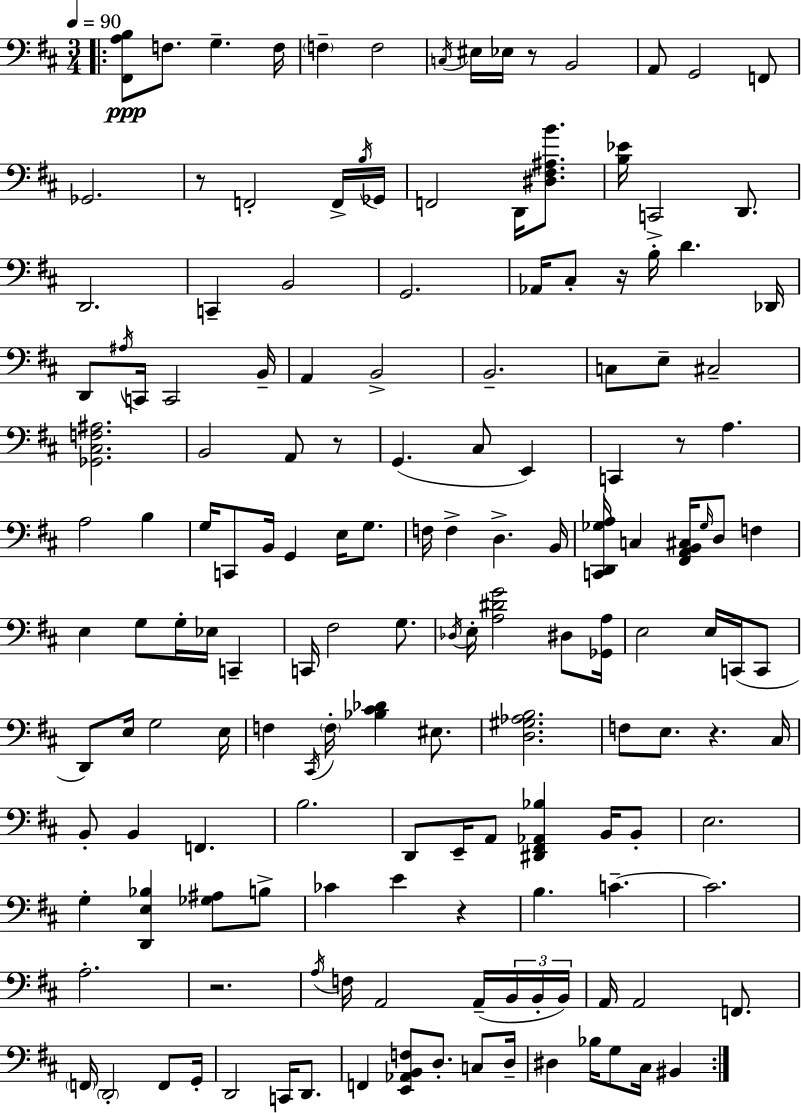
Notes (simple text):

[F#2,A3,B3]/e F3/e. G3/q. F3/s F3/q F3/h {C3/s} E#3/s Eb3/s R/e B2/h A2/e G2/h F2/e Gb2/h. R/e F2/h F2/s {B3/s} Gb2/s F2/h D2/s [D#3,F#3,A#3,B4]/e. [B3,Eb4]/s C2/h D2/e. D2/h. C2/q B2/h G2/h. Ab2/s C#3/e R/s B3/s D4/q. Db2/s D2/e {A#3/s} C2/s C2/h B2/s A2/q B2/h B2/h. C3/e E3/e C#3/h [Gb2,C#3,F3,A#3]/h. B2/h A2/e R/e G2/q. C#3/e E2/q C2/q R/e A3/q. A3/h B3/q G3/s C2/e B2/s G2/q E3/s G3/e. F3/s F3/q D3/q. B2/s [C2,D2,Gb3,A3]/s C3/q [F#2,A2,B2,C#3]/s {Gb3/s} D3/e F3/q E3/q G3/e G3/s Eb3/s C2/q C2/s F#3/h G3/e. {Db3/s} E3/s [A3,D#4,G4]/h D#3/e [Gb2,A3]/s E3/h E3/s C2/s C2/e D2/e E3/s G3/h E3/s F3/q {C#2/s} F3/s [Bb3,C#4,Db4]/q E#3/e. [D3,G#3,Ab3,B3]/h. F3/e E3/e. R/q. C#3/s B2/e B2/q F2/q. B3/h. D2/e E2/s A2/e [D#2,F#2,Ab2,Bb3]/q B2/s B2/e E3/h. G3/q [D2,E3,Bb3]/q [Gb3,A#3]/e B3/e Cb4/q E4/q R/q B3/q. C4/q. C4/h. A3/h. R/h. {A3/s} F3/s A2/h A2/s 3(B2/s B2/s B2/s) A2/s A2/h F2/e. F2/s D2/h F2/e G2/s D2/h C2/s D2/e. F2/q [E2,Ab2,B2,F3]/e D3/e. C3/e D3/s D#3/q Bb3/s G3/e C#3/s B#2/q